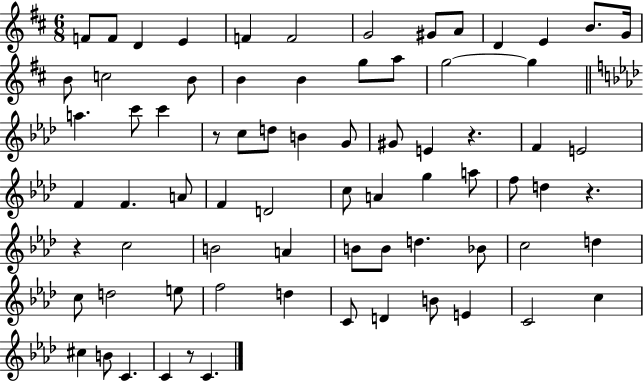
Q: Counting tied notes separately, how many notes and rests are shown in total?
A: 74